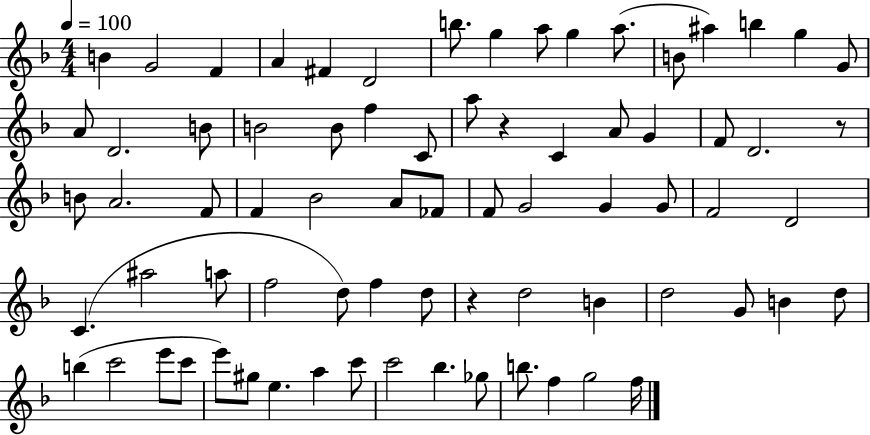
{
  \clef treble
  \numericTimeSignature
  \time 4/4
  \key f \major
  \tempo 4 = 100
  b'4 g'2 f'4 | a'4 fis'4 d'2 | b''8. g''4 a''8 g''4 a''8.( | b'8 ais''4) b''4 g''4 g'8 | \break a'8 d'2. b'8 | b'2 b'8 f''4 c'8 | a''8 r4 c'4 a'8 g'4 | f'8 d'2. r8 | \break b'8 a'2. f'8 | f'4 bes'2 a'8 fes'8 | f'8 g'2 g'4 g'8 | f'2 d'2 | \break c'4.( ais''2 a''8 | f''2 d''8) f''4 d''8 | r4 d''2 b'4 | d''2 g'8 b'4 d''8 | \break b''4( c'''2 e'''8 c'''8 | e'''8) gis''8 e''4. a''4 c'''8 | c'''2 bes''4. ges''8 | b''8. f''4 g''2 f''16 | \break \bar "|."
}